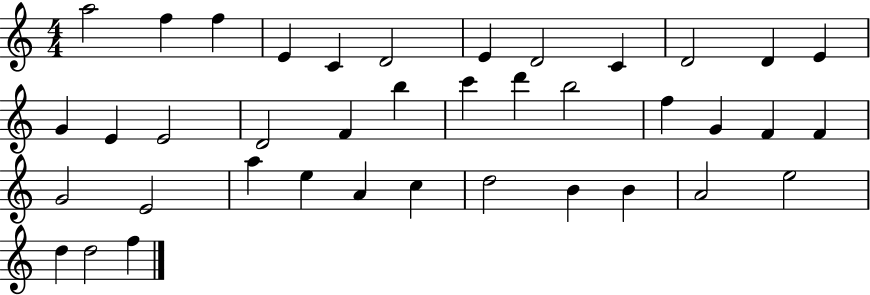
X:1
T:
M:4/4
L:1/8
K:C
a4 f2 f2 | E2 C2 D4 | E2 D4 C2 | D4 D2 E2 |
G2 E2 E4 | D4 F2 b2 | c'2 d'2 b4 | f2 G2 F2 F2 |
G4 E4 | a2 e2 A2 c2 | d4 B2 B2 | A4 e4 |
d2 d4 f2 |]